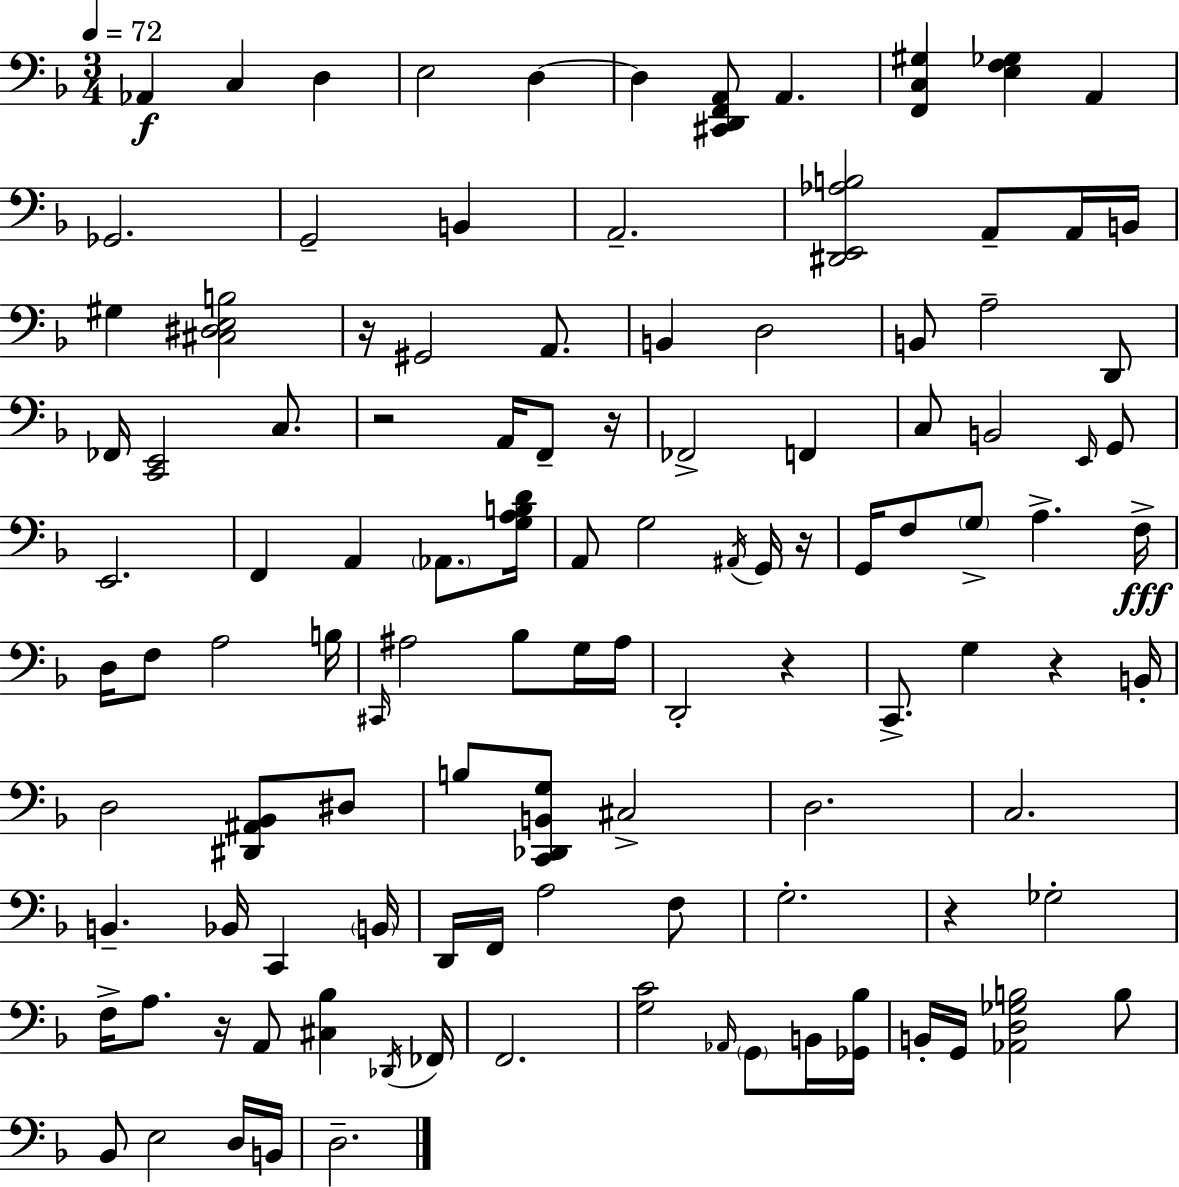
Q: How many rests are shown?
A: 8